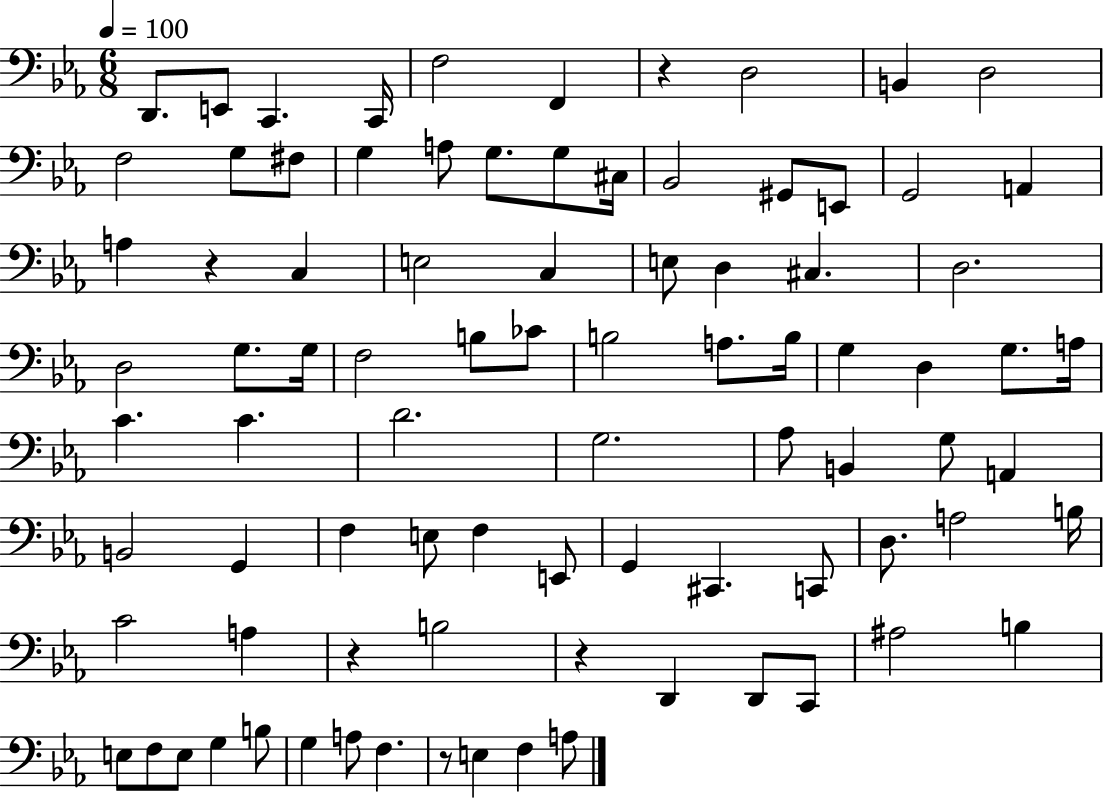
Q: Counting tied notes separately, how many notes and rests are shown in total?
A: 87